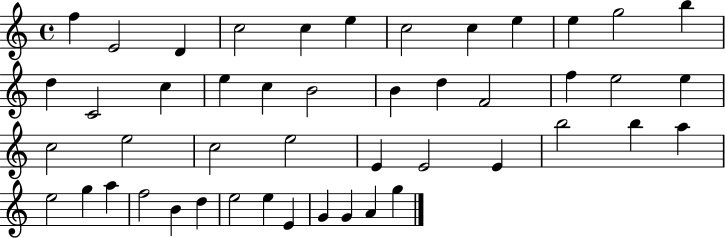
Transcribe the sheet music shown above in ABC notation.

X:1
T:
M:C
L:1/8
K:C
f2 E4 D2 | c4 c2 e2 | c4 c2 e2 | e2 g4 b2 |
d2 C4 c2 | e2 c2 B4 | B2 d2 F4 | f2 e4 e2 |
c4 e4 | c4 e4 | E2 E4 E2 | b4 b2 a2 |
e4 g2 a2 | f4 B2 d2 | e4 e2 E2 | G2 G2 A2 g2 |]